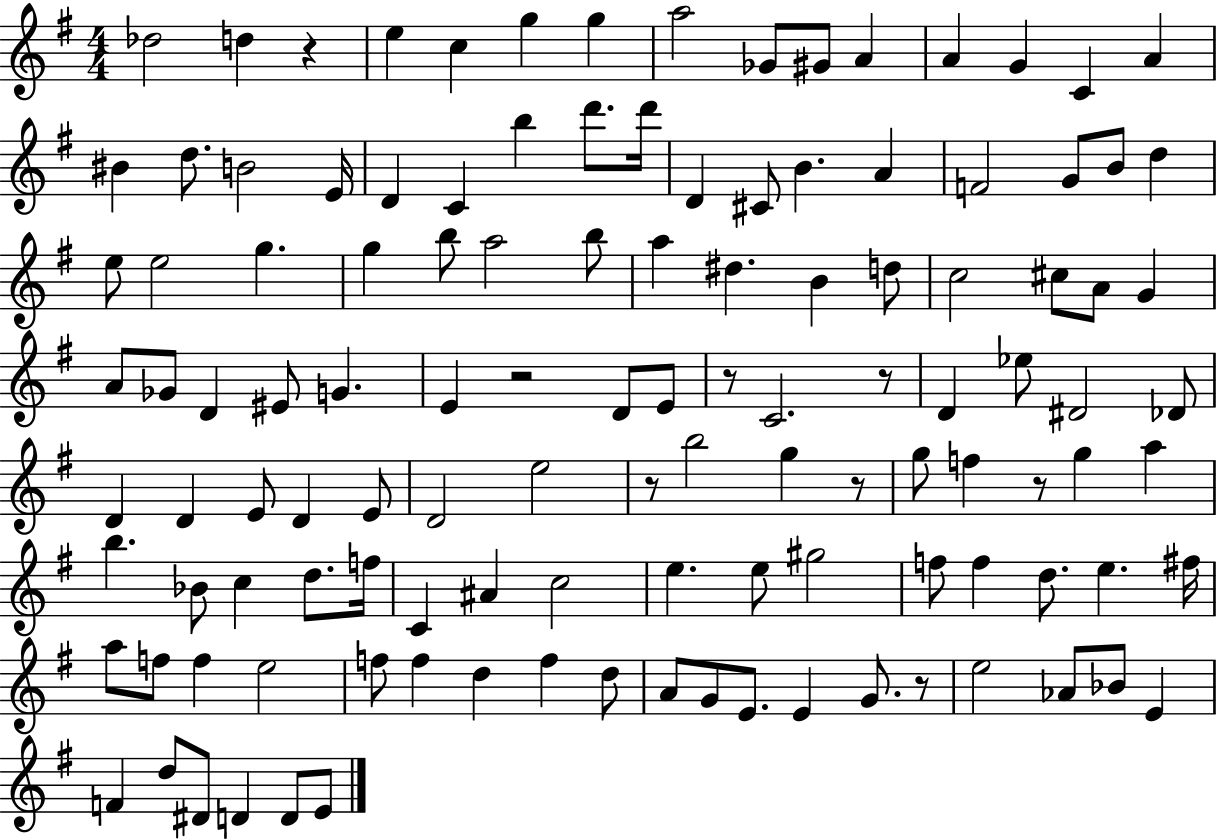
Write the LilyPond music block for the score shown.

{
  \clef treble
  \numericTimeSignature
  \time 4/4
  \key g \major
  des''2 d''4 r4 | e''4 c''4 g''4 g''4 | a''2 ges'8 gis'8 a'4 | a'4 g'4 c'4 a'4 | \break bis'4 d''8. b'2 e'16 | d'4 c'4 b''4 d'''8. d'''16 | d'4 cis'8 b'4. a'4 | f'2 g'8 b'8 d''4 | \break e''8 e''2 g''4. | g''4 b''8 a''2 b''8 | a''4 dis''4. b'4 d''8 | c''2 cis''8 a'8 g'4 | \break a'8 ges'8 d'4 eis'8 g'4. | e'4 r2 d'8 e'8 | r8 c'2. r8 | d'4 ees''8 dis'2 des'8 | \break d'4 d'4 e'8 d'4 e'8 | d'2 e''2 | r8 b''2 g''4 r8 | g''8 f''4 r8 g''4 a''4 | \break b''4. bes'8 c''4 d''8. f''16 | c'4 ais'4 c''2 | e''4. e''8 gis''2 | f''8 f''4 d''8. e''4. fis''16 | \break a''8 f''8 f''4 e''2 | f''8 f''4 d''4 f''4 d''8 | a'8 g'8 e'8. e'4 g'8. r8 | e''2 aes'8 bes'8 e'4 | \break f'4 d''8 dis'8 d'4 d'8 e'8 | \bar "|."
}